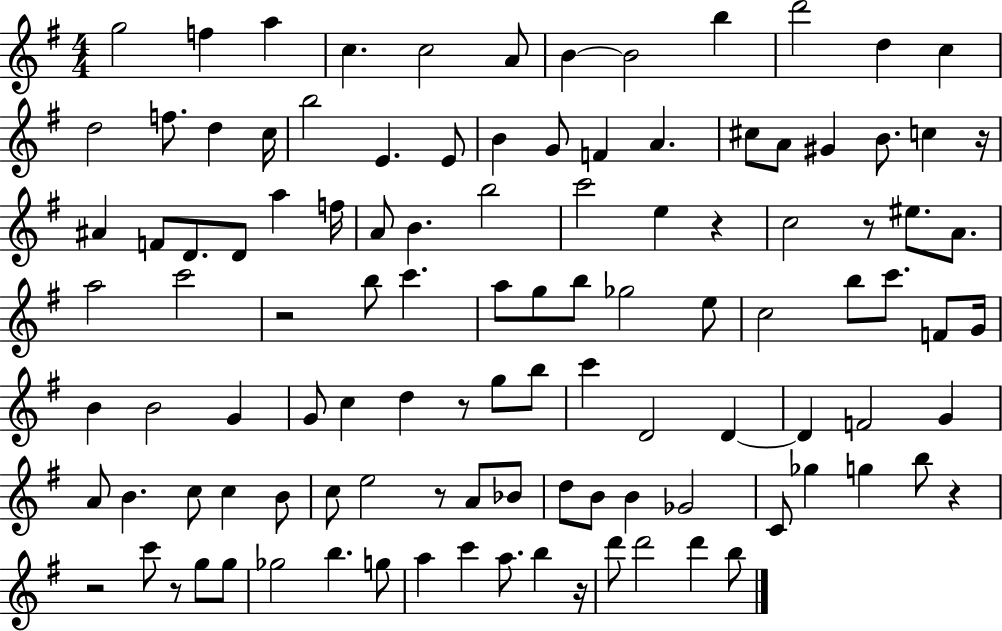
{
  \clef treble
  \numericTimeSignature
  \time 4/4
  \key g \major
  g''2 f''4 a''4 | c''4. c''2 a'8 | b'4~ b'2 b''4 | d'''2 d''4 c''4 | \break d''2 f''8. d''4 c''16 | b''2 e'4. e'8 | b'4 g'8 f'4 a'4. | cis''8 a'8 gis'4 b'8. c''4 r16 | \break ais'4 f'8 d'8. d'8 a''4 f''16 | a'8 b'4. b''2 | c'''2 e''4 r4 | c''2 r8 eis''8. a'8. | \break a''2 c'''2 | r2 b''8 c'''4. | a''8 g''8 b''8 ges''2 e''8 | c''2 b''8 c'''8. f'8 g'16 | \break b'4 b'2 g'4 | g'8 c''4 d''4 r8 g''8 b''8 | c'''4 d'2 d'4~ | d'4 f'2 g'4 | \break a'8 b'4. c''8 c''4 b'8 | c''8 e''2 r8 a'8 bes'8 | d''8 b'8 b'4 ges'2 | c'8 ges''4 g''4 b''8 r4 | \break r2 c'''8 r8 g''8 g''8 | ges''2 b''4. g''8 | a''4 c'''4 a''8. b''4 r16 | d'''8 d'''2 d'''4 b''8 | \break \bar "|."
}